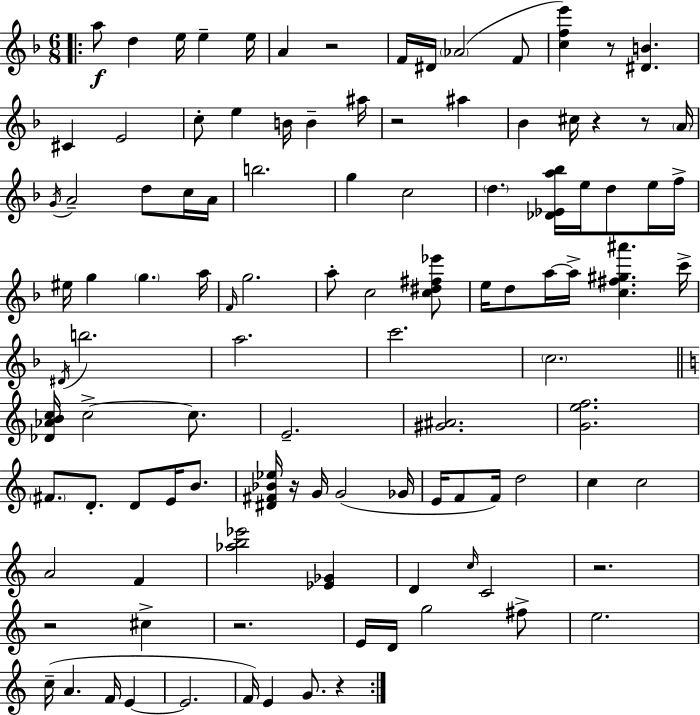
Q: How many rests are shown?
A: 10